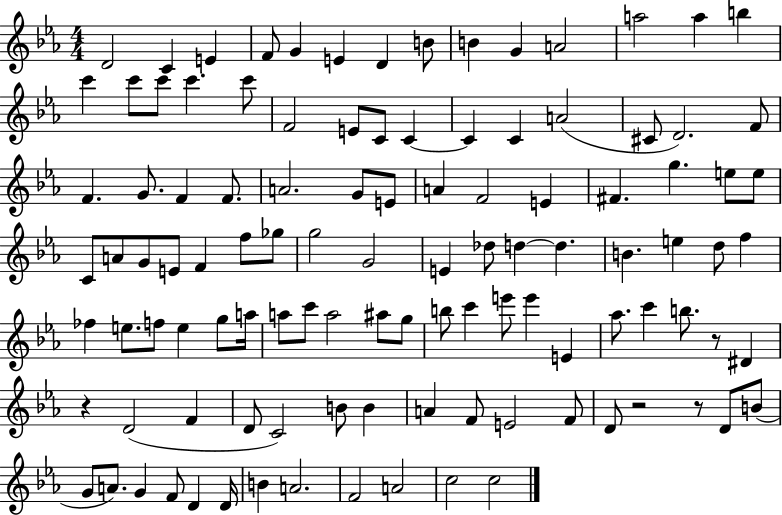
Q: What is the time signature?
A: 4/4